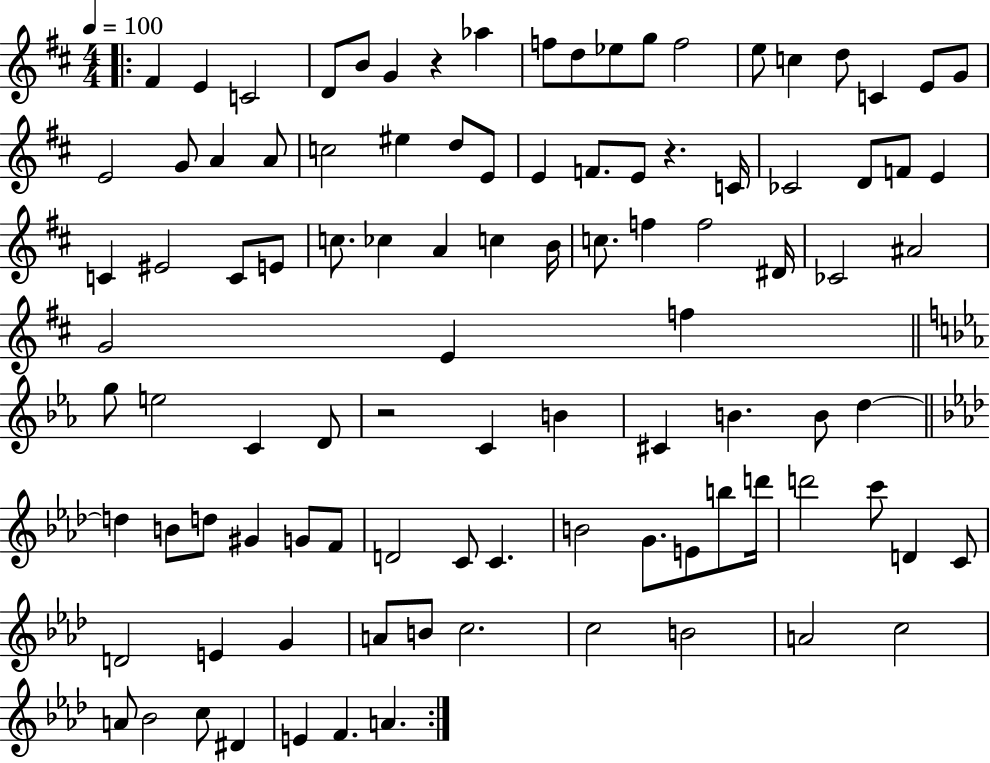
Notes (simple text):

F#4/q E4/q C4/h D4/e B4/e G4/q R/q Ab5/q F5/e D5/e Eb5/e G5/e F5/h E5/e C5/q D5/e C4/q E4/e G4/e E4/h G4/e A4/q A4/e C5/h E#5/q D5/e E4/e E4/q F4/e. E4/e R/q. C4/s Cb4/h D4/e F4/e E4/q C4/q E#4/h C4/e E4/e C5/e. Cb5/q A4/q C5/q B4/s C5/e. F5/q F5/h D#4/s Cb4/h A#4/h G4/h E4/q F5/q G5/e E5/h C4/q D4/e R/h C4/q B4/q C#4/q B4/q. B4/e D5/q D5/q B4/e D5/e G#4/q G4/e F4/e D4/h C4/e C4/q. B4/h G4/e. E4/e B5/e D6/s D6/h C6/e D4/q C4/e D4/h E4/q G4/q A4/e B4/e C5/h. C5/h B4/h A4/h C5/h A4/e Bb4/h C5/e D#4/q E4/q F4/q. A4/q.